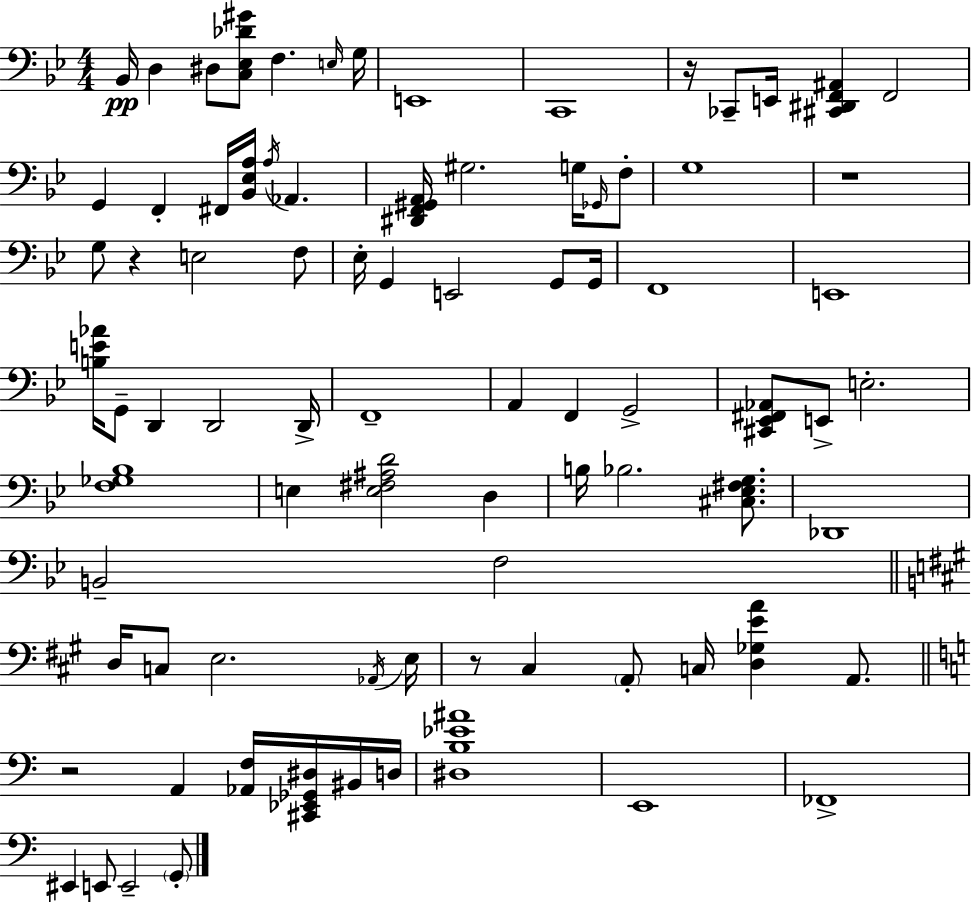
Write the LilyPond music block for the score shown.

{
  \clef bass
  \numericTimeSignature
  \time 4/4
  \key bes \major
  bes,16\pp d4 dis8 <c ees des' gis'>8 f4. \grace { e16 } g16 | e,1 | c,1 | r16 ces,8-- e,16 <cis, dis, f, ais,>4 f,2 | \break g,4 f,4-. fis,16 <bes, ees a>16 \acciaccatura { a16 } aes,4. | <dis, f, gis, a,>16 gis2. g16 \grace { ges,16 } f8-. | g1 | r1 | \break g8 r4 e2 f8 | ees16-. g,4 e,2 g,8 g,16 | f,1 | e,1 | \break <b e' aes'>16 g,8-- d,4 d,2 d,16-> | f,1-- | a,4 f,4 g,2-> | <cis, ees, fis, aes,>8 e,8-> e2.-. | \break <f ges bes>1 | e4 <e fis ais d'>2 d4 | b16 bes2. <cis ees fis g>8. | des,1 | \break b,2-- f2 | \bar "||" \break \key a \major d16 c8 e2. \acciaccatura { aes,16 } e16 | r8 cis4 \parenthesize a,8-. c16 <d ges e' a'>4 a,8. | \bar "||" \break \key a \minor r2 a,4 <aes, f>16 <cis, ees, ges, dis>16 bis,16 d16 | <dis b ees' ais'>1 | e,1 | fes,1-> | \break eis,4 e,8 e,2-- \parenthesize g,8-. | \bar "|."
}